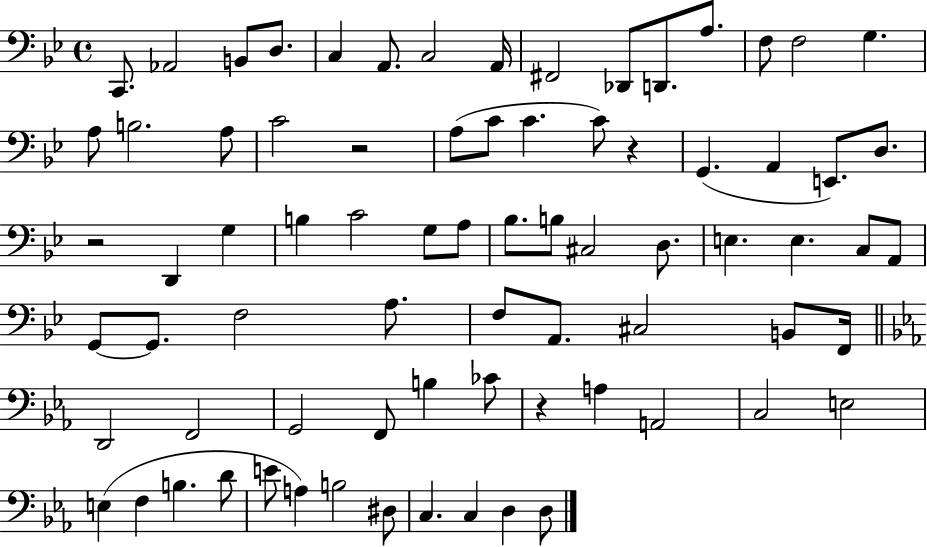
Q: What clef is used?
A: bass